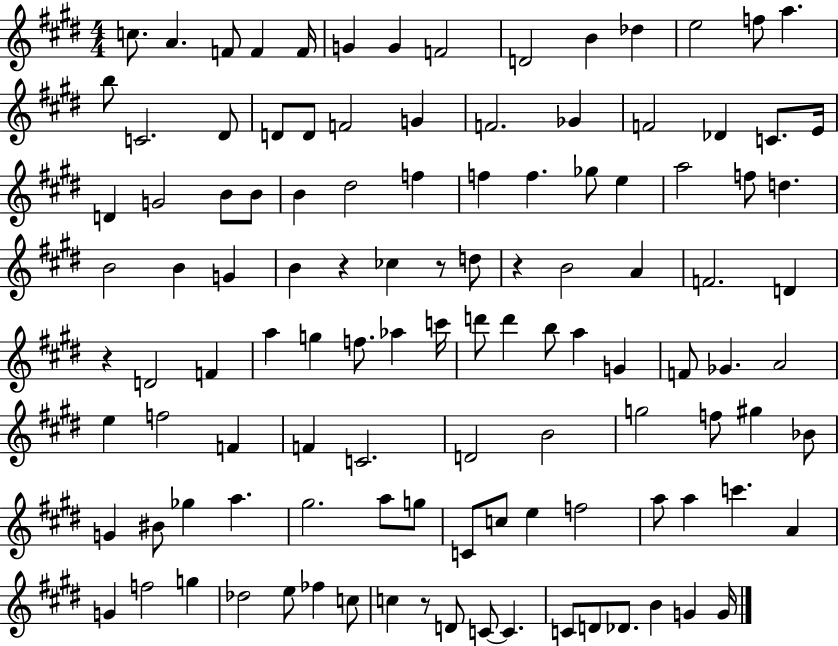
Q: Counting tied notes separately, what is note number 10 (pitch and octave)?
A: B4